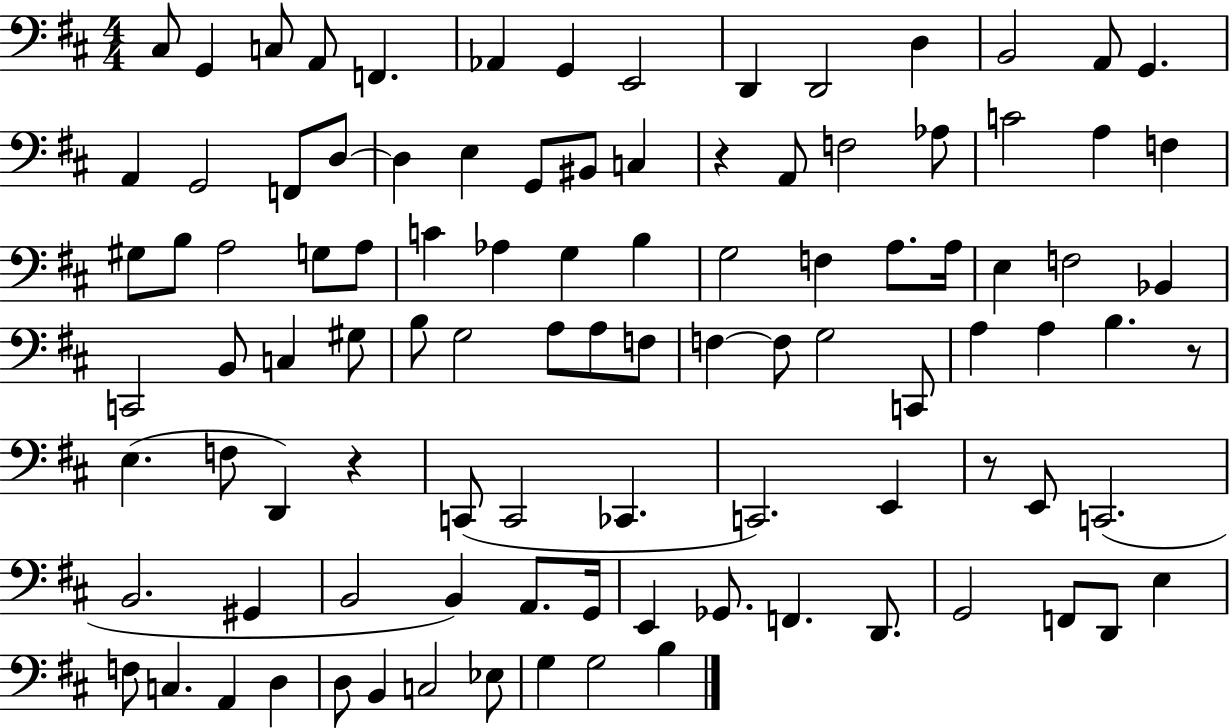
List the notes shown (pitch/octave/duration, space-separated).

C#3/e G2/q C3/e A2/e F2/q. Ab2/q G2/q E2/h D2/q D2/h D3/q B2/h A2/e G2/q. A2/q G2/h F2/e D3/e D3/q E3/q G2/e B#2/e C3/q R/q A2/e F3/h Ab3/e C4/h A3/q F3/q G#3/e B3/e A3/h G3/e A3/e C4/q Ab3/q G3/q B3/q G3/h F3/q A3/e. A3/s E3/q F3/h Bb2/q C2/h B2/e C3/q G#3/e B3/e G3/h A3/e A3/e F3/e F3/q F3/e G3/h C2/e A3/q A3/q B3/q. R/e E3/q. F3/e D2/q R/q C2/e C2/h Cb2/q. C2/h. E2/q R/e E2/e C2/h. B2/h. G#2/q B2/h B2/q A2/e. G2/s E2/q Gb2/e. F2/q. D2/e. G2/h F2/e D2/e E3/q F3/e C3/q. A2/q D3/q D3/e B2/q C3/h Eb3/e G3/q G3/h B3/q